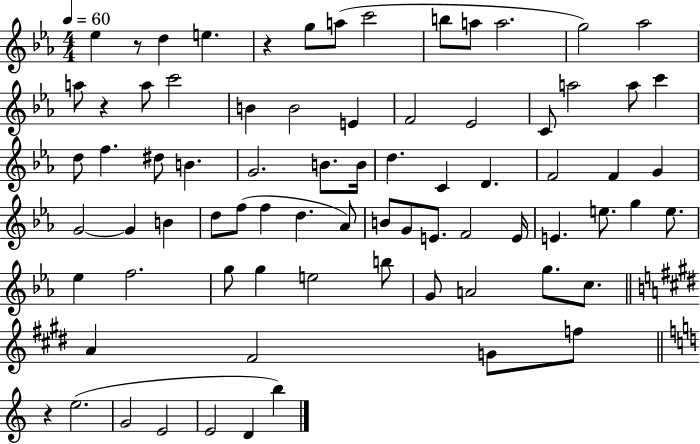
{
  \clef treble
  \numericTimeSignature
  \time 4/4
  \key ees \major
  \tempo 4 = 60
  ees''4 r8 d''4 e''4. | r4 g''8 a''8( c'''2 | b''8 a''8 a''2. | g''2) aes''2 | \break a''8 r4 a''8 c'''2 | b'4 b'2 e'4 | f'2 ees'2 | c'8 a''2 a''8 c'''4 | \break d''8 f''4. dis''8 b'4. | g'2. b'8. b'16 | d''4. c'4 d'4. | f'2 f'4 g'4 | \break g'2~ g'4 b'4 | d''8 f''8( f''4 d''4. aes'8) | b'8 g'8 e'8. f'2 e'16 | e'4. e''8. g''4 e''8. | \break ees''4 f''2. | g''8 g''4 e''2 b''8 | g'8 a'2 g''8. c''8. | \bar "||" \break \key e \major a'4 fis'2 g'8 f''8 | \bar "||" \break \key c \major r4 e''2.( | g'2 e'2 | e'2 d'4 b''4) | \bar "|."
}